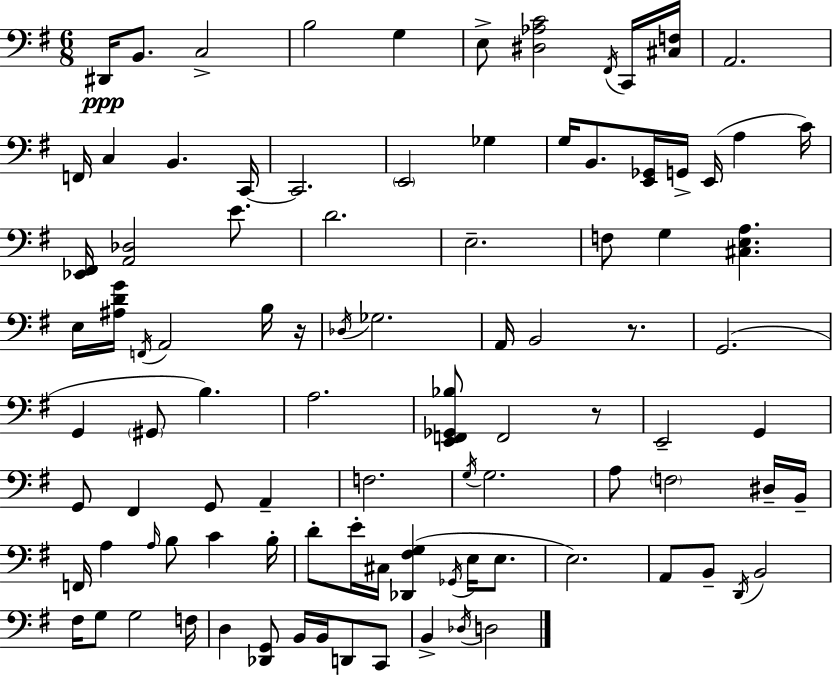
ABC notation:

X:1
T:
M:6/8
L:1/8
K:Em clef=bass
!ppp!^D,,/2 B,,3/2 !accent!C,4 | B,4 G,2 | !accent!E, [^D,_A,C]4 {/F,,/2} C,,/2 [^C,=F,]/2 | A,,6 |
=F,,/2 C,2 B,,3 C,,/2- | C,,6 | E,,4 _G,2 | G,/2 B,,3/2 [E,,_G,,]/2 !accent!=G,,/2 (E,,/2 A,2 C/2) |
[_E,,F,,]/2 [A,,_D,]4 =E3/2 | D6 | !tenuto!E,6 | =F, G,2 [^C,E,A,]3 |
E,/2 [^A,DG]/2 {/=F,,/2} =A,,4 B,/2 z/2 | {/_D,/2} _G,6 | A,,/2 B,,4 z3/2 | (G,,6 |
G,,2 ^G,, B,3) | A,6 | [E,,=F,,_G,,_B,] =F,,4 z | !tenuto!E,,4 G,,2 |
G,, F,,2 G,, !tenuto!A,,2 | =F,6 | {/G,/2} G,6 | A, =F,4 !tenuto!^D,/2 !tenuto!B,,/2 |
=F,,/2 A,2 {A,/2} B, C2 .B,/2 | .D .E/2 ^C,/2 ([_D,,F,G,]2 {/_G,,/2} E,/2 E,3/2 | E,6) | A,, !tenuto!B,, {/D,,/2} B,,4 |
F,/2 G, G,4 =F,/2 | D,2 [_D,,G,,] B,,/2 B,,/2 =D,, C,, | !accent!B,,2 {/_D,/2} =D,4 |]